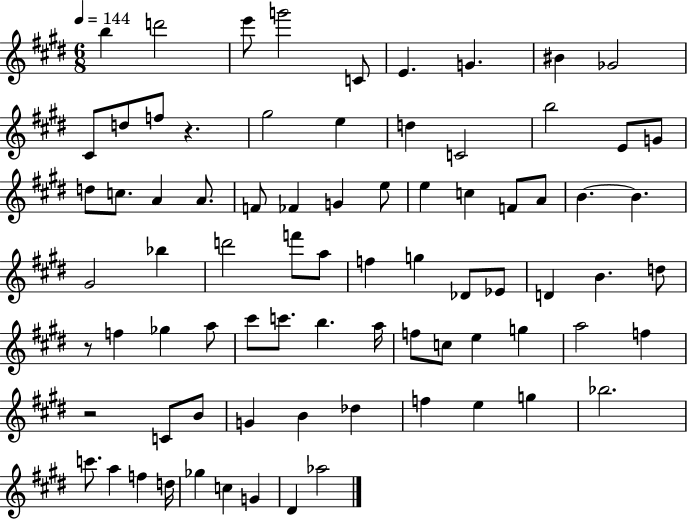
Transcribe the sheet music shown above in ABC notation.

X:1
T:
M:6/8
L:1/8
Q:1/4=144
K:E
b2 =d'4 | e' =g'4 =C | E3 =G3 | ^B2 _G4 |
C =d =f z3 | g4 e2 | =d2 =C4 | b4 E =G |
=d =c3/2 A2 A3/2 | =F _F2 =G2 e | e2 =c2 =F A | B3- B3 |
G4 _b2 | =d'4 =f' a | =f2 =g2 _D _E | =D2 B3 =d |
z =f2 _g2 a | c' =c'3/2 b3 a/2 | =f =c e2 =g2 | a4 =f2 |
z4 =C B | =G2 B2 _d2 | =f2 e2 =g2 | _b6 |
=c'3/2 a2 =f2 =d/2 | _g2 =c2 =G2 | D2 _a4 |]